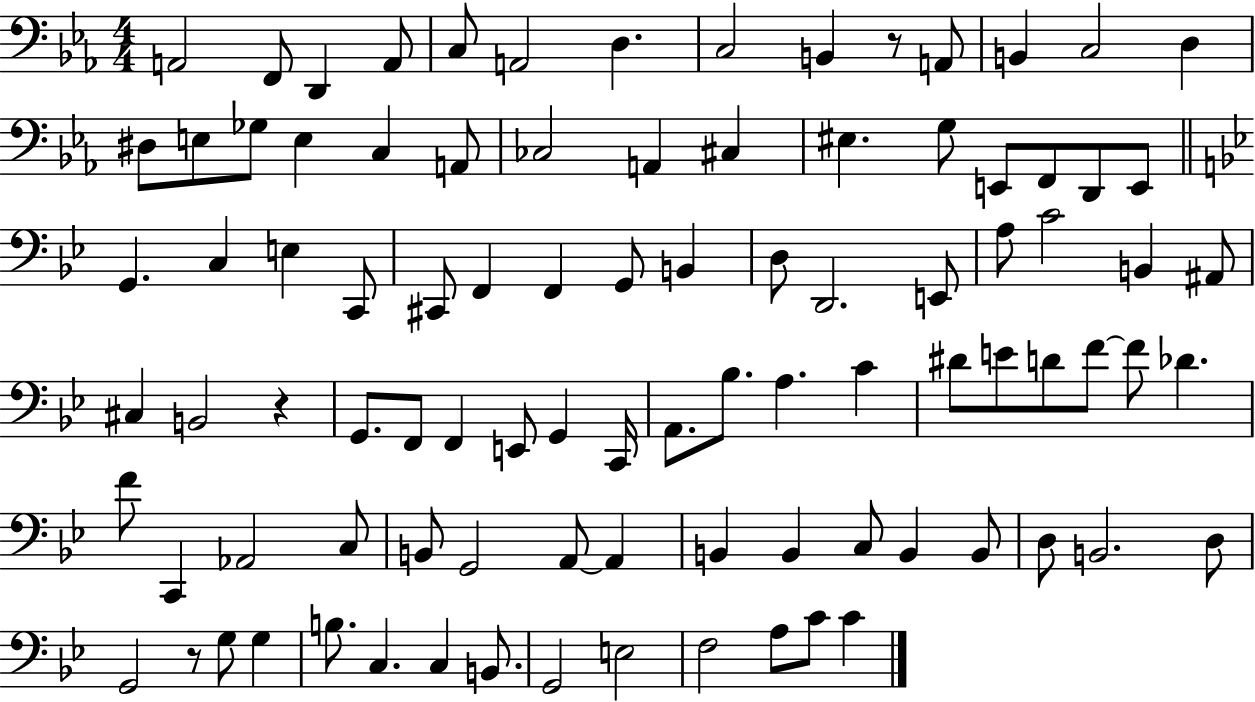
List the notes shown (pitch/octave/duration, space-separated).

A2/h F2/e D2/q A2/e C3/e A2/h D3/q. C3/h B2/q R/e A2/e B2/q C3/h D3/q D#3/e E3/e Gb3/e E3/q C3/q A2/e Cb3/h A2/q C#3/q E#3/q. G3/e E2/e F2/e D2/e E2/e G2/q. C3/q E3/q C2/e C#2/e F2/q F2/q G2/e B2/q D3/e D2/h. E2/e A3/e C4/h B2/q A#2/e C#3/q B2/h R/q G2/e. F2/e F2/q E2/e G2/q C2/s A2/e. Bb3/e. A3/q. C4/q D#4/e E4/e D4/e F4/e F4/e Db4/q. F4/e C2/q Ab2/h C3/e B2/e G2/h A2/e A2/q B2/q B2/q C3/e B2/q B2/e D3/e B2/h. D3/e G2/h R/e G3/e G3/q B3/e. C3/q. C3/q B2/e. G2/h E3/h F3/h A3/e C4/e C4/q